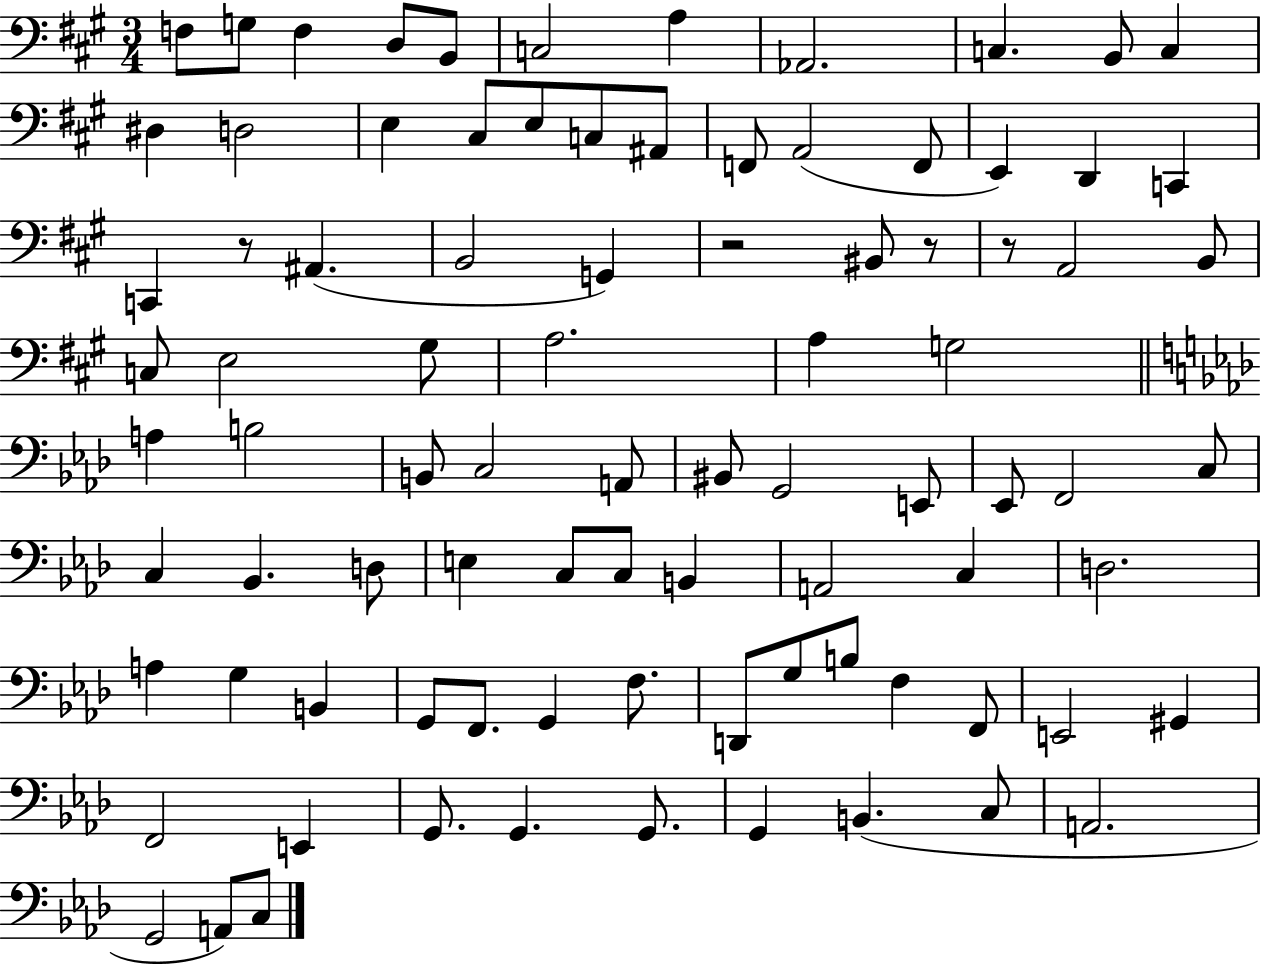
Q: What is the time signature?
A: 3/4